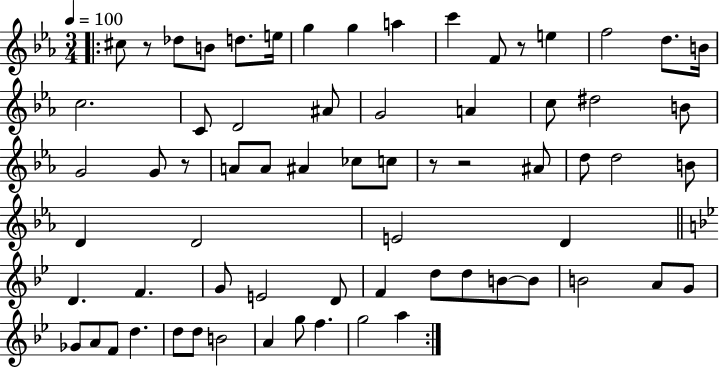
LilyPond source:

{
  \clef treble
  \numericTimeSignature
  \time 3/4
  \key ees \major
  \tempo 4 = 100
  \repeat volta 2 { \bar ".|:" cis''8 r8 des''8 b'8 d''8. e''16 | g''4 g''4 a''4 | c'''4 f'8 r8 e''4 | f''2 d''8. b'16 | \break c''2. | c'8 d'2 ais'8 | g'2 a'4 | c''8 dis''2 b'8 | \break g'2 g'8 r8 | a'8 a'8 ais'4 ces''8 c''8 | r8 r2 ais'8 | d''8 d''2 b'8 | \break d'4 d'2 | e'2 d'4 | \bar "||" \break \key g \minor d'4. f'4. | g'8 e'2 d'8 | f'4 d''8 d''8 b'8~ b'8 | b'2 a'8 g'8 | \break ges'8 a'8 f'8 d''4. | d''8 d''8 b'2 | a'4 g''8 f''4. | g''2 a''4 | \break }
}